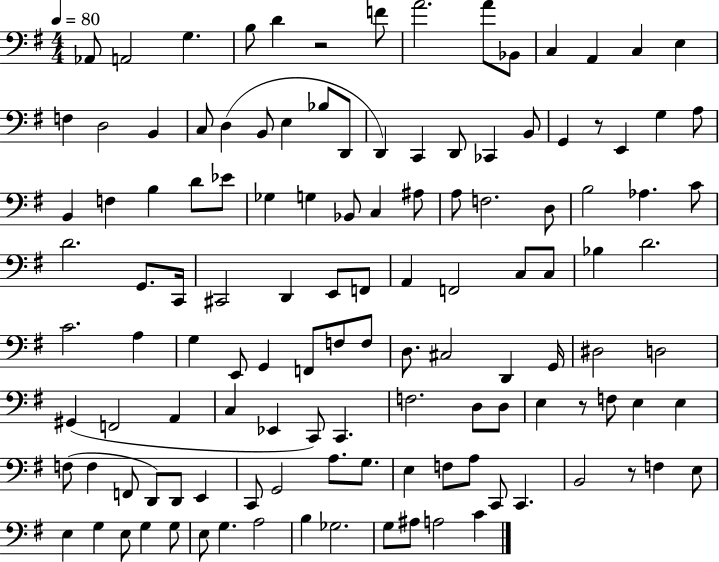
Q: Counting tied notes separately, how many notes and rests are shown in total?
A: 124